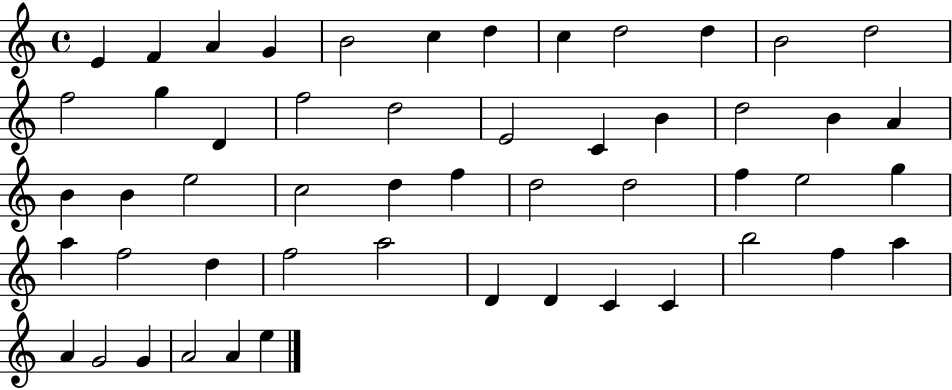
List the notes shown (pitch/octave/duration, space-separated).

E4/q F4/q A4/q G4/q B4/h C5/q D5/q C5/q D5/h D5/q B4/h D5/h F5/h G5/q D4/q F5/h D5/h E4/h C4/q B4/q D5/h B4/q A4/q B4/q B4/q E5/h C5/h D5/q F5/q D5/h D5/h F5/q E5/h G5/q A5/q F5/h D5/q F5/h A5/h D4/q D4/q C4/q C4/q B5/h F5/q A5/q A4/q G4/h G4/q A4/h A4/q E5/q